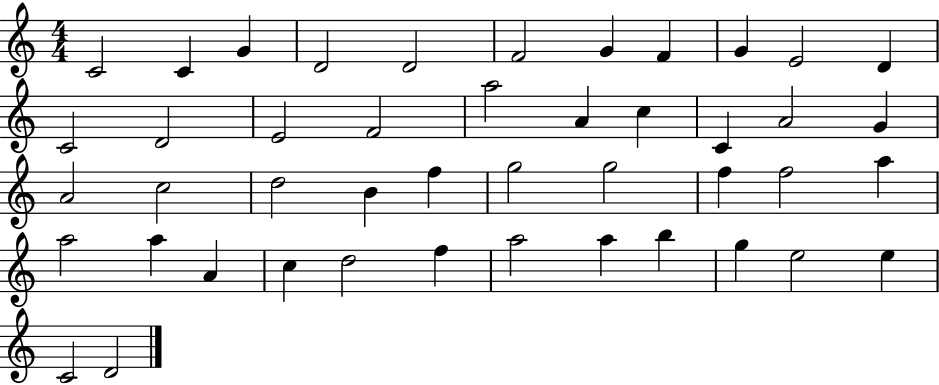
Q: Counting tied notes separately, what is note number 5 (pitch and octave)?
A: D4